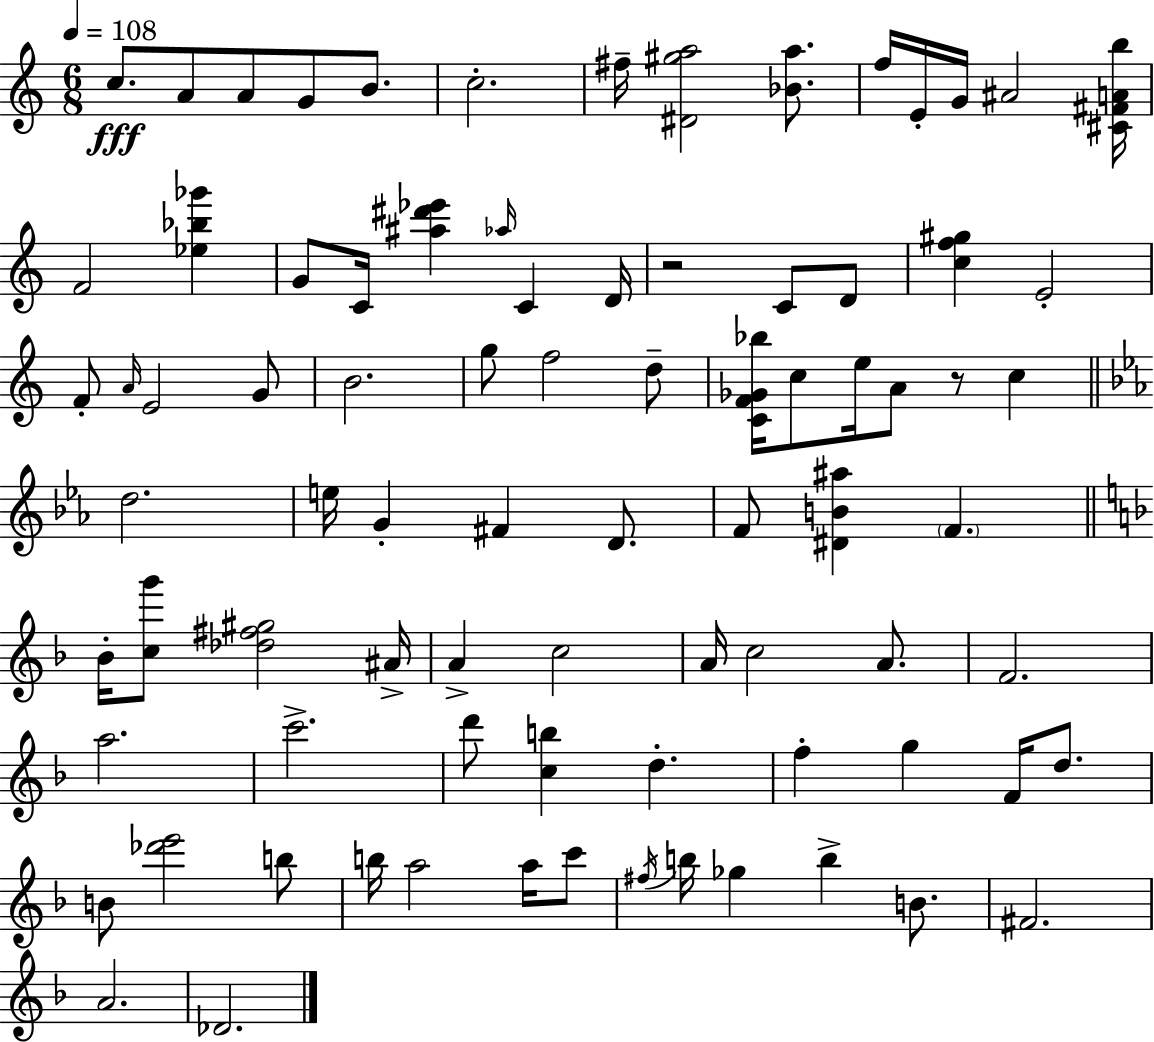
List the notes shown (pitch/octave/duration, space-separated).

C5/e. A4/e A4/e G4/e B4/e. C5/h. F#5/s [D#4,G#5,A5]/h [Bb4,A5]/e. F5/s E4/s G4/s A#4/h [C#4,F#4,A4,B5]/s F4/h [Eb5,Bb5,Gb6]/q G4/e C4/s [A#5,D#6,Eb6]/q {Ab5/s} C4/q D4/s R/h C4/e D4/e [C5,F5,G#5]/q E4/h F4/e {A4/s} E4/h G4/e B4/h. G5/e F5/h D5/e [C4,F4,Gb4,Bb5]/s C5/e E5/s A4/e R/e C5/q D5/h. E5/s G4/q F#4/q D4/e. F4/e [D#4,B4,A#5]/q F4/q. Bb4/s [C5,G6]/e [Db5,F#5,G#5]/h A#4/s A4/q C5/h A4/s C5/h A4/e. F4/h. A5/h. C6/h. D6/e [C5,B5]/q D5/q. F5/q G5/q F4/s D5/e. B4/e [Db6,E6]/h B5/e B5/s A5/h A5/s C6/e {F#5/s} B5/s Gb5/q B5/q B4/e. F#4/h. A4/h. Db4/h.